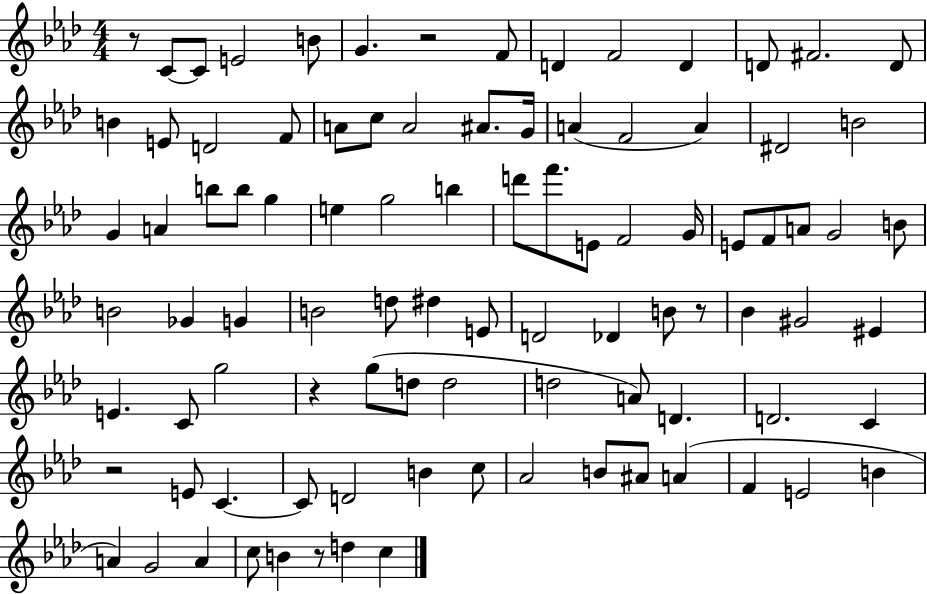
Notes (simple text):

R/e C4/e C4/e E4/h B4/e G4/q. R/h F4/e D4/q F4/h D4/q D4/e F#4/h. D4/e B4/q E4/e D4/h F4/e A4/e C5/e A4/h A#4/e. G4/s A4/q F4/h A4/q D#4/h B4/h G4/q A4/q B5/e B5/e G5/q E5/q G5/h B5/q D6/e F6/e. E4/e F4/h G4/s E4/e F4/e A4/e G4/h B4/e B4/h Gb4/q G4/q B4/h D5/e D#5/q E4/e D4/h Db4/q B4/e R/e Bb4/q G#4/h E#4/q E4/q. C4/e G5/h R/q G5/e D5/e D5/h D5/h A4/e D4/q. D4/h. C4/q R/h E4/e C4/q. C4/e D4/h B4/q C5/e Ab4/h B4/e A#4/e A4/q F4/q E4/h B4/q A4/q G4/h A4/q C5/e B4/q R/e D5/q C5/q